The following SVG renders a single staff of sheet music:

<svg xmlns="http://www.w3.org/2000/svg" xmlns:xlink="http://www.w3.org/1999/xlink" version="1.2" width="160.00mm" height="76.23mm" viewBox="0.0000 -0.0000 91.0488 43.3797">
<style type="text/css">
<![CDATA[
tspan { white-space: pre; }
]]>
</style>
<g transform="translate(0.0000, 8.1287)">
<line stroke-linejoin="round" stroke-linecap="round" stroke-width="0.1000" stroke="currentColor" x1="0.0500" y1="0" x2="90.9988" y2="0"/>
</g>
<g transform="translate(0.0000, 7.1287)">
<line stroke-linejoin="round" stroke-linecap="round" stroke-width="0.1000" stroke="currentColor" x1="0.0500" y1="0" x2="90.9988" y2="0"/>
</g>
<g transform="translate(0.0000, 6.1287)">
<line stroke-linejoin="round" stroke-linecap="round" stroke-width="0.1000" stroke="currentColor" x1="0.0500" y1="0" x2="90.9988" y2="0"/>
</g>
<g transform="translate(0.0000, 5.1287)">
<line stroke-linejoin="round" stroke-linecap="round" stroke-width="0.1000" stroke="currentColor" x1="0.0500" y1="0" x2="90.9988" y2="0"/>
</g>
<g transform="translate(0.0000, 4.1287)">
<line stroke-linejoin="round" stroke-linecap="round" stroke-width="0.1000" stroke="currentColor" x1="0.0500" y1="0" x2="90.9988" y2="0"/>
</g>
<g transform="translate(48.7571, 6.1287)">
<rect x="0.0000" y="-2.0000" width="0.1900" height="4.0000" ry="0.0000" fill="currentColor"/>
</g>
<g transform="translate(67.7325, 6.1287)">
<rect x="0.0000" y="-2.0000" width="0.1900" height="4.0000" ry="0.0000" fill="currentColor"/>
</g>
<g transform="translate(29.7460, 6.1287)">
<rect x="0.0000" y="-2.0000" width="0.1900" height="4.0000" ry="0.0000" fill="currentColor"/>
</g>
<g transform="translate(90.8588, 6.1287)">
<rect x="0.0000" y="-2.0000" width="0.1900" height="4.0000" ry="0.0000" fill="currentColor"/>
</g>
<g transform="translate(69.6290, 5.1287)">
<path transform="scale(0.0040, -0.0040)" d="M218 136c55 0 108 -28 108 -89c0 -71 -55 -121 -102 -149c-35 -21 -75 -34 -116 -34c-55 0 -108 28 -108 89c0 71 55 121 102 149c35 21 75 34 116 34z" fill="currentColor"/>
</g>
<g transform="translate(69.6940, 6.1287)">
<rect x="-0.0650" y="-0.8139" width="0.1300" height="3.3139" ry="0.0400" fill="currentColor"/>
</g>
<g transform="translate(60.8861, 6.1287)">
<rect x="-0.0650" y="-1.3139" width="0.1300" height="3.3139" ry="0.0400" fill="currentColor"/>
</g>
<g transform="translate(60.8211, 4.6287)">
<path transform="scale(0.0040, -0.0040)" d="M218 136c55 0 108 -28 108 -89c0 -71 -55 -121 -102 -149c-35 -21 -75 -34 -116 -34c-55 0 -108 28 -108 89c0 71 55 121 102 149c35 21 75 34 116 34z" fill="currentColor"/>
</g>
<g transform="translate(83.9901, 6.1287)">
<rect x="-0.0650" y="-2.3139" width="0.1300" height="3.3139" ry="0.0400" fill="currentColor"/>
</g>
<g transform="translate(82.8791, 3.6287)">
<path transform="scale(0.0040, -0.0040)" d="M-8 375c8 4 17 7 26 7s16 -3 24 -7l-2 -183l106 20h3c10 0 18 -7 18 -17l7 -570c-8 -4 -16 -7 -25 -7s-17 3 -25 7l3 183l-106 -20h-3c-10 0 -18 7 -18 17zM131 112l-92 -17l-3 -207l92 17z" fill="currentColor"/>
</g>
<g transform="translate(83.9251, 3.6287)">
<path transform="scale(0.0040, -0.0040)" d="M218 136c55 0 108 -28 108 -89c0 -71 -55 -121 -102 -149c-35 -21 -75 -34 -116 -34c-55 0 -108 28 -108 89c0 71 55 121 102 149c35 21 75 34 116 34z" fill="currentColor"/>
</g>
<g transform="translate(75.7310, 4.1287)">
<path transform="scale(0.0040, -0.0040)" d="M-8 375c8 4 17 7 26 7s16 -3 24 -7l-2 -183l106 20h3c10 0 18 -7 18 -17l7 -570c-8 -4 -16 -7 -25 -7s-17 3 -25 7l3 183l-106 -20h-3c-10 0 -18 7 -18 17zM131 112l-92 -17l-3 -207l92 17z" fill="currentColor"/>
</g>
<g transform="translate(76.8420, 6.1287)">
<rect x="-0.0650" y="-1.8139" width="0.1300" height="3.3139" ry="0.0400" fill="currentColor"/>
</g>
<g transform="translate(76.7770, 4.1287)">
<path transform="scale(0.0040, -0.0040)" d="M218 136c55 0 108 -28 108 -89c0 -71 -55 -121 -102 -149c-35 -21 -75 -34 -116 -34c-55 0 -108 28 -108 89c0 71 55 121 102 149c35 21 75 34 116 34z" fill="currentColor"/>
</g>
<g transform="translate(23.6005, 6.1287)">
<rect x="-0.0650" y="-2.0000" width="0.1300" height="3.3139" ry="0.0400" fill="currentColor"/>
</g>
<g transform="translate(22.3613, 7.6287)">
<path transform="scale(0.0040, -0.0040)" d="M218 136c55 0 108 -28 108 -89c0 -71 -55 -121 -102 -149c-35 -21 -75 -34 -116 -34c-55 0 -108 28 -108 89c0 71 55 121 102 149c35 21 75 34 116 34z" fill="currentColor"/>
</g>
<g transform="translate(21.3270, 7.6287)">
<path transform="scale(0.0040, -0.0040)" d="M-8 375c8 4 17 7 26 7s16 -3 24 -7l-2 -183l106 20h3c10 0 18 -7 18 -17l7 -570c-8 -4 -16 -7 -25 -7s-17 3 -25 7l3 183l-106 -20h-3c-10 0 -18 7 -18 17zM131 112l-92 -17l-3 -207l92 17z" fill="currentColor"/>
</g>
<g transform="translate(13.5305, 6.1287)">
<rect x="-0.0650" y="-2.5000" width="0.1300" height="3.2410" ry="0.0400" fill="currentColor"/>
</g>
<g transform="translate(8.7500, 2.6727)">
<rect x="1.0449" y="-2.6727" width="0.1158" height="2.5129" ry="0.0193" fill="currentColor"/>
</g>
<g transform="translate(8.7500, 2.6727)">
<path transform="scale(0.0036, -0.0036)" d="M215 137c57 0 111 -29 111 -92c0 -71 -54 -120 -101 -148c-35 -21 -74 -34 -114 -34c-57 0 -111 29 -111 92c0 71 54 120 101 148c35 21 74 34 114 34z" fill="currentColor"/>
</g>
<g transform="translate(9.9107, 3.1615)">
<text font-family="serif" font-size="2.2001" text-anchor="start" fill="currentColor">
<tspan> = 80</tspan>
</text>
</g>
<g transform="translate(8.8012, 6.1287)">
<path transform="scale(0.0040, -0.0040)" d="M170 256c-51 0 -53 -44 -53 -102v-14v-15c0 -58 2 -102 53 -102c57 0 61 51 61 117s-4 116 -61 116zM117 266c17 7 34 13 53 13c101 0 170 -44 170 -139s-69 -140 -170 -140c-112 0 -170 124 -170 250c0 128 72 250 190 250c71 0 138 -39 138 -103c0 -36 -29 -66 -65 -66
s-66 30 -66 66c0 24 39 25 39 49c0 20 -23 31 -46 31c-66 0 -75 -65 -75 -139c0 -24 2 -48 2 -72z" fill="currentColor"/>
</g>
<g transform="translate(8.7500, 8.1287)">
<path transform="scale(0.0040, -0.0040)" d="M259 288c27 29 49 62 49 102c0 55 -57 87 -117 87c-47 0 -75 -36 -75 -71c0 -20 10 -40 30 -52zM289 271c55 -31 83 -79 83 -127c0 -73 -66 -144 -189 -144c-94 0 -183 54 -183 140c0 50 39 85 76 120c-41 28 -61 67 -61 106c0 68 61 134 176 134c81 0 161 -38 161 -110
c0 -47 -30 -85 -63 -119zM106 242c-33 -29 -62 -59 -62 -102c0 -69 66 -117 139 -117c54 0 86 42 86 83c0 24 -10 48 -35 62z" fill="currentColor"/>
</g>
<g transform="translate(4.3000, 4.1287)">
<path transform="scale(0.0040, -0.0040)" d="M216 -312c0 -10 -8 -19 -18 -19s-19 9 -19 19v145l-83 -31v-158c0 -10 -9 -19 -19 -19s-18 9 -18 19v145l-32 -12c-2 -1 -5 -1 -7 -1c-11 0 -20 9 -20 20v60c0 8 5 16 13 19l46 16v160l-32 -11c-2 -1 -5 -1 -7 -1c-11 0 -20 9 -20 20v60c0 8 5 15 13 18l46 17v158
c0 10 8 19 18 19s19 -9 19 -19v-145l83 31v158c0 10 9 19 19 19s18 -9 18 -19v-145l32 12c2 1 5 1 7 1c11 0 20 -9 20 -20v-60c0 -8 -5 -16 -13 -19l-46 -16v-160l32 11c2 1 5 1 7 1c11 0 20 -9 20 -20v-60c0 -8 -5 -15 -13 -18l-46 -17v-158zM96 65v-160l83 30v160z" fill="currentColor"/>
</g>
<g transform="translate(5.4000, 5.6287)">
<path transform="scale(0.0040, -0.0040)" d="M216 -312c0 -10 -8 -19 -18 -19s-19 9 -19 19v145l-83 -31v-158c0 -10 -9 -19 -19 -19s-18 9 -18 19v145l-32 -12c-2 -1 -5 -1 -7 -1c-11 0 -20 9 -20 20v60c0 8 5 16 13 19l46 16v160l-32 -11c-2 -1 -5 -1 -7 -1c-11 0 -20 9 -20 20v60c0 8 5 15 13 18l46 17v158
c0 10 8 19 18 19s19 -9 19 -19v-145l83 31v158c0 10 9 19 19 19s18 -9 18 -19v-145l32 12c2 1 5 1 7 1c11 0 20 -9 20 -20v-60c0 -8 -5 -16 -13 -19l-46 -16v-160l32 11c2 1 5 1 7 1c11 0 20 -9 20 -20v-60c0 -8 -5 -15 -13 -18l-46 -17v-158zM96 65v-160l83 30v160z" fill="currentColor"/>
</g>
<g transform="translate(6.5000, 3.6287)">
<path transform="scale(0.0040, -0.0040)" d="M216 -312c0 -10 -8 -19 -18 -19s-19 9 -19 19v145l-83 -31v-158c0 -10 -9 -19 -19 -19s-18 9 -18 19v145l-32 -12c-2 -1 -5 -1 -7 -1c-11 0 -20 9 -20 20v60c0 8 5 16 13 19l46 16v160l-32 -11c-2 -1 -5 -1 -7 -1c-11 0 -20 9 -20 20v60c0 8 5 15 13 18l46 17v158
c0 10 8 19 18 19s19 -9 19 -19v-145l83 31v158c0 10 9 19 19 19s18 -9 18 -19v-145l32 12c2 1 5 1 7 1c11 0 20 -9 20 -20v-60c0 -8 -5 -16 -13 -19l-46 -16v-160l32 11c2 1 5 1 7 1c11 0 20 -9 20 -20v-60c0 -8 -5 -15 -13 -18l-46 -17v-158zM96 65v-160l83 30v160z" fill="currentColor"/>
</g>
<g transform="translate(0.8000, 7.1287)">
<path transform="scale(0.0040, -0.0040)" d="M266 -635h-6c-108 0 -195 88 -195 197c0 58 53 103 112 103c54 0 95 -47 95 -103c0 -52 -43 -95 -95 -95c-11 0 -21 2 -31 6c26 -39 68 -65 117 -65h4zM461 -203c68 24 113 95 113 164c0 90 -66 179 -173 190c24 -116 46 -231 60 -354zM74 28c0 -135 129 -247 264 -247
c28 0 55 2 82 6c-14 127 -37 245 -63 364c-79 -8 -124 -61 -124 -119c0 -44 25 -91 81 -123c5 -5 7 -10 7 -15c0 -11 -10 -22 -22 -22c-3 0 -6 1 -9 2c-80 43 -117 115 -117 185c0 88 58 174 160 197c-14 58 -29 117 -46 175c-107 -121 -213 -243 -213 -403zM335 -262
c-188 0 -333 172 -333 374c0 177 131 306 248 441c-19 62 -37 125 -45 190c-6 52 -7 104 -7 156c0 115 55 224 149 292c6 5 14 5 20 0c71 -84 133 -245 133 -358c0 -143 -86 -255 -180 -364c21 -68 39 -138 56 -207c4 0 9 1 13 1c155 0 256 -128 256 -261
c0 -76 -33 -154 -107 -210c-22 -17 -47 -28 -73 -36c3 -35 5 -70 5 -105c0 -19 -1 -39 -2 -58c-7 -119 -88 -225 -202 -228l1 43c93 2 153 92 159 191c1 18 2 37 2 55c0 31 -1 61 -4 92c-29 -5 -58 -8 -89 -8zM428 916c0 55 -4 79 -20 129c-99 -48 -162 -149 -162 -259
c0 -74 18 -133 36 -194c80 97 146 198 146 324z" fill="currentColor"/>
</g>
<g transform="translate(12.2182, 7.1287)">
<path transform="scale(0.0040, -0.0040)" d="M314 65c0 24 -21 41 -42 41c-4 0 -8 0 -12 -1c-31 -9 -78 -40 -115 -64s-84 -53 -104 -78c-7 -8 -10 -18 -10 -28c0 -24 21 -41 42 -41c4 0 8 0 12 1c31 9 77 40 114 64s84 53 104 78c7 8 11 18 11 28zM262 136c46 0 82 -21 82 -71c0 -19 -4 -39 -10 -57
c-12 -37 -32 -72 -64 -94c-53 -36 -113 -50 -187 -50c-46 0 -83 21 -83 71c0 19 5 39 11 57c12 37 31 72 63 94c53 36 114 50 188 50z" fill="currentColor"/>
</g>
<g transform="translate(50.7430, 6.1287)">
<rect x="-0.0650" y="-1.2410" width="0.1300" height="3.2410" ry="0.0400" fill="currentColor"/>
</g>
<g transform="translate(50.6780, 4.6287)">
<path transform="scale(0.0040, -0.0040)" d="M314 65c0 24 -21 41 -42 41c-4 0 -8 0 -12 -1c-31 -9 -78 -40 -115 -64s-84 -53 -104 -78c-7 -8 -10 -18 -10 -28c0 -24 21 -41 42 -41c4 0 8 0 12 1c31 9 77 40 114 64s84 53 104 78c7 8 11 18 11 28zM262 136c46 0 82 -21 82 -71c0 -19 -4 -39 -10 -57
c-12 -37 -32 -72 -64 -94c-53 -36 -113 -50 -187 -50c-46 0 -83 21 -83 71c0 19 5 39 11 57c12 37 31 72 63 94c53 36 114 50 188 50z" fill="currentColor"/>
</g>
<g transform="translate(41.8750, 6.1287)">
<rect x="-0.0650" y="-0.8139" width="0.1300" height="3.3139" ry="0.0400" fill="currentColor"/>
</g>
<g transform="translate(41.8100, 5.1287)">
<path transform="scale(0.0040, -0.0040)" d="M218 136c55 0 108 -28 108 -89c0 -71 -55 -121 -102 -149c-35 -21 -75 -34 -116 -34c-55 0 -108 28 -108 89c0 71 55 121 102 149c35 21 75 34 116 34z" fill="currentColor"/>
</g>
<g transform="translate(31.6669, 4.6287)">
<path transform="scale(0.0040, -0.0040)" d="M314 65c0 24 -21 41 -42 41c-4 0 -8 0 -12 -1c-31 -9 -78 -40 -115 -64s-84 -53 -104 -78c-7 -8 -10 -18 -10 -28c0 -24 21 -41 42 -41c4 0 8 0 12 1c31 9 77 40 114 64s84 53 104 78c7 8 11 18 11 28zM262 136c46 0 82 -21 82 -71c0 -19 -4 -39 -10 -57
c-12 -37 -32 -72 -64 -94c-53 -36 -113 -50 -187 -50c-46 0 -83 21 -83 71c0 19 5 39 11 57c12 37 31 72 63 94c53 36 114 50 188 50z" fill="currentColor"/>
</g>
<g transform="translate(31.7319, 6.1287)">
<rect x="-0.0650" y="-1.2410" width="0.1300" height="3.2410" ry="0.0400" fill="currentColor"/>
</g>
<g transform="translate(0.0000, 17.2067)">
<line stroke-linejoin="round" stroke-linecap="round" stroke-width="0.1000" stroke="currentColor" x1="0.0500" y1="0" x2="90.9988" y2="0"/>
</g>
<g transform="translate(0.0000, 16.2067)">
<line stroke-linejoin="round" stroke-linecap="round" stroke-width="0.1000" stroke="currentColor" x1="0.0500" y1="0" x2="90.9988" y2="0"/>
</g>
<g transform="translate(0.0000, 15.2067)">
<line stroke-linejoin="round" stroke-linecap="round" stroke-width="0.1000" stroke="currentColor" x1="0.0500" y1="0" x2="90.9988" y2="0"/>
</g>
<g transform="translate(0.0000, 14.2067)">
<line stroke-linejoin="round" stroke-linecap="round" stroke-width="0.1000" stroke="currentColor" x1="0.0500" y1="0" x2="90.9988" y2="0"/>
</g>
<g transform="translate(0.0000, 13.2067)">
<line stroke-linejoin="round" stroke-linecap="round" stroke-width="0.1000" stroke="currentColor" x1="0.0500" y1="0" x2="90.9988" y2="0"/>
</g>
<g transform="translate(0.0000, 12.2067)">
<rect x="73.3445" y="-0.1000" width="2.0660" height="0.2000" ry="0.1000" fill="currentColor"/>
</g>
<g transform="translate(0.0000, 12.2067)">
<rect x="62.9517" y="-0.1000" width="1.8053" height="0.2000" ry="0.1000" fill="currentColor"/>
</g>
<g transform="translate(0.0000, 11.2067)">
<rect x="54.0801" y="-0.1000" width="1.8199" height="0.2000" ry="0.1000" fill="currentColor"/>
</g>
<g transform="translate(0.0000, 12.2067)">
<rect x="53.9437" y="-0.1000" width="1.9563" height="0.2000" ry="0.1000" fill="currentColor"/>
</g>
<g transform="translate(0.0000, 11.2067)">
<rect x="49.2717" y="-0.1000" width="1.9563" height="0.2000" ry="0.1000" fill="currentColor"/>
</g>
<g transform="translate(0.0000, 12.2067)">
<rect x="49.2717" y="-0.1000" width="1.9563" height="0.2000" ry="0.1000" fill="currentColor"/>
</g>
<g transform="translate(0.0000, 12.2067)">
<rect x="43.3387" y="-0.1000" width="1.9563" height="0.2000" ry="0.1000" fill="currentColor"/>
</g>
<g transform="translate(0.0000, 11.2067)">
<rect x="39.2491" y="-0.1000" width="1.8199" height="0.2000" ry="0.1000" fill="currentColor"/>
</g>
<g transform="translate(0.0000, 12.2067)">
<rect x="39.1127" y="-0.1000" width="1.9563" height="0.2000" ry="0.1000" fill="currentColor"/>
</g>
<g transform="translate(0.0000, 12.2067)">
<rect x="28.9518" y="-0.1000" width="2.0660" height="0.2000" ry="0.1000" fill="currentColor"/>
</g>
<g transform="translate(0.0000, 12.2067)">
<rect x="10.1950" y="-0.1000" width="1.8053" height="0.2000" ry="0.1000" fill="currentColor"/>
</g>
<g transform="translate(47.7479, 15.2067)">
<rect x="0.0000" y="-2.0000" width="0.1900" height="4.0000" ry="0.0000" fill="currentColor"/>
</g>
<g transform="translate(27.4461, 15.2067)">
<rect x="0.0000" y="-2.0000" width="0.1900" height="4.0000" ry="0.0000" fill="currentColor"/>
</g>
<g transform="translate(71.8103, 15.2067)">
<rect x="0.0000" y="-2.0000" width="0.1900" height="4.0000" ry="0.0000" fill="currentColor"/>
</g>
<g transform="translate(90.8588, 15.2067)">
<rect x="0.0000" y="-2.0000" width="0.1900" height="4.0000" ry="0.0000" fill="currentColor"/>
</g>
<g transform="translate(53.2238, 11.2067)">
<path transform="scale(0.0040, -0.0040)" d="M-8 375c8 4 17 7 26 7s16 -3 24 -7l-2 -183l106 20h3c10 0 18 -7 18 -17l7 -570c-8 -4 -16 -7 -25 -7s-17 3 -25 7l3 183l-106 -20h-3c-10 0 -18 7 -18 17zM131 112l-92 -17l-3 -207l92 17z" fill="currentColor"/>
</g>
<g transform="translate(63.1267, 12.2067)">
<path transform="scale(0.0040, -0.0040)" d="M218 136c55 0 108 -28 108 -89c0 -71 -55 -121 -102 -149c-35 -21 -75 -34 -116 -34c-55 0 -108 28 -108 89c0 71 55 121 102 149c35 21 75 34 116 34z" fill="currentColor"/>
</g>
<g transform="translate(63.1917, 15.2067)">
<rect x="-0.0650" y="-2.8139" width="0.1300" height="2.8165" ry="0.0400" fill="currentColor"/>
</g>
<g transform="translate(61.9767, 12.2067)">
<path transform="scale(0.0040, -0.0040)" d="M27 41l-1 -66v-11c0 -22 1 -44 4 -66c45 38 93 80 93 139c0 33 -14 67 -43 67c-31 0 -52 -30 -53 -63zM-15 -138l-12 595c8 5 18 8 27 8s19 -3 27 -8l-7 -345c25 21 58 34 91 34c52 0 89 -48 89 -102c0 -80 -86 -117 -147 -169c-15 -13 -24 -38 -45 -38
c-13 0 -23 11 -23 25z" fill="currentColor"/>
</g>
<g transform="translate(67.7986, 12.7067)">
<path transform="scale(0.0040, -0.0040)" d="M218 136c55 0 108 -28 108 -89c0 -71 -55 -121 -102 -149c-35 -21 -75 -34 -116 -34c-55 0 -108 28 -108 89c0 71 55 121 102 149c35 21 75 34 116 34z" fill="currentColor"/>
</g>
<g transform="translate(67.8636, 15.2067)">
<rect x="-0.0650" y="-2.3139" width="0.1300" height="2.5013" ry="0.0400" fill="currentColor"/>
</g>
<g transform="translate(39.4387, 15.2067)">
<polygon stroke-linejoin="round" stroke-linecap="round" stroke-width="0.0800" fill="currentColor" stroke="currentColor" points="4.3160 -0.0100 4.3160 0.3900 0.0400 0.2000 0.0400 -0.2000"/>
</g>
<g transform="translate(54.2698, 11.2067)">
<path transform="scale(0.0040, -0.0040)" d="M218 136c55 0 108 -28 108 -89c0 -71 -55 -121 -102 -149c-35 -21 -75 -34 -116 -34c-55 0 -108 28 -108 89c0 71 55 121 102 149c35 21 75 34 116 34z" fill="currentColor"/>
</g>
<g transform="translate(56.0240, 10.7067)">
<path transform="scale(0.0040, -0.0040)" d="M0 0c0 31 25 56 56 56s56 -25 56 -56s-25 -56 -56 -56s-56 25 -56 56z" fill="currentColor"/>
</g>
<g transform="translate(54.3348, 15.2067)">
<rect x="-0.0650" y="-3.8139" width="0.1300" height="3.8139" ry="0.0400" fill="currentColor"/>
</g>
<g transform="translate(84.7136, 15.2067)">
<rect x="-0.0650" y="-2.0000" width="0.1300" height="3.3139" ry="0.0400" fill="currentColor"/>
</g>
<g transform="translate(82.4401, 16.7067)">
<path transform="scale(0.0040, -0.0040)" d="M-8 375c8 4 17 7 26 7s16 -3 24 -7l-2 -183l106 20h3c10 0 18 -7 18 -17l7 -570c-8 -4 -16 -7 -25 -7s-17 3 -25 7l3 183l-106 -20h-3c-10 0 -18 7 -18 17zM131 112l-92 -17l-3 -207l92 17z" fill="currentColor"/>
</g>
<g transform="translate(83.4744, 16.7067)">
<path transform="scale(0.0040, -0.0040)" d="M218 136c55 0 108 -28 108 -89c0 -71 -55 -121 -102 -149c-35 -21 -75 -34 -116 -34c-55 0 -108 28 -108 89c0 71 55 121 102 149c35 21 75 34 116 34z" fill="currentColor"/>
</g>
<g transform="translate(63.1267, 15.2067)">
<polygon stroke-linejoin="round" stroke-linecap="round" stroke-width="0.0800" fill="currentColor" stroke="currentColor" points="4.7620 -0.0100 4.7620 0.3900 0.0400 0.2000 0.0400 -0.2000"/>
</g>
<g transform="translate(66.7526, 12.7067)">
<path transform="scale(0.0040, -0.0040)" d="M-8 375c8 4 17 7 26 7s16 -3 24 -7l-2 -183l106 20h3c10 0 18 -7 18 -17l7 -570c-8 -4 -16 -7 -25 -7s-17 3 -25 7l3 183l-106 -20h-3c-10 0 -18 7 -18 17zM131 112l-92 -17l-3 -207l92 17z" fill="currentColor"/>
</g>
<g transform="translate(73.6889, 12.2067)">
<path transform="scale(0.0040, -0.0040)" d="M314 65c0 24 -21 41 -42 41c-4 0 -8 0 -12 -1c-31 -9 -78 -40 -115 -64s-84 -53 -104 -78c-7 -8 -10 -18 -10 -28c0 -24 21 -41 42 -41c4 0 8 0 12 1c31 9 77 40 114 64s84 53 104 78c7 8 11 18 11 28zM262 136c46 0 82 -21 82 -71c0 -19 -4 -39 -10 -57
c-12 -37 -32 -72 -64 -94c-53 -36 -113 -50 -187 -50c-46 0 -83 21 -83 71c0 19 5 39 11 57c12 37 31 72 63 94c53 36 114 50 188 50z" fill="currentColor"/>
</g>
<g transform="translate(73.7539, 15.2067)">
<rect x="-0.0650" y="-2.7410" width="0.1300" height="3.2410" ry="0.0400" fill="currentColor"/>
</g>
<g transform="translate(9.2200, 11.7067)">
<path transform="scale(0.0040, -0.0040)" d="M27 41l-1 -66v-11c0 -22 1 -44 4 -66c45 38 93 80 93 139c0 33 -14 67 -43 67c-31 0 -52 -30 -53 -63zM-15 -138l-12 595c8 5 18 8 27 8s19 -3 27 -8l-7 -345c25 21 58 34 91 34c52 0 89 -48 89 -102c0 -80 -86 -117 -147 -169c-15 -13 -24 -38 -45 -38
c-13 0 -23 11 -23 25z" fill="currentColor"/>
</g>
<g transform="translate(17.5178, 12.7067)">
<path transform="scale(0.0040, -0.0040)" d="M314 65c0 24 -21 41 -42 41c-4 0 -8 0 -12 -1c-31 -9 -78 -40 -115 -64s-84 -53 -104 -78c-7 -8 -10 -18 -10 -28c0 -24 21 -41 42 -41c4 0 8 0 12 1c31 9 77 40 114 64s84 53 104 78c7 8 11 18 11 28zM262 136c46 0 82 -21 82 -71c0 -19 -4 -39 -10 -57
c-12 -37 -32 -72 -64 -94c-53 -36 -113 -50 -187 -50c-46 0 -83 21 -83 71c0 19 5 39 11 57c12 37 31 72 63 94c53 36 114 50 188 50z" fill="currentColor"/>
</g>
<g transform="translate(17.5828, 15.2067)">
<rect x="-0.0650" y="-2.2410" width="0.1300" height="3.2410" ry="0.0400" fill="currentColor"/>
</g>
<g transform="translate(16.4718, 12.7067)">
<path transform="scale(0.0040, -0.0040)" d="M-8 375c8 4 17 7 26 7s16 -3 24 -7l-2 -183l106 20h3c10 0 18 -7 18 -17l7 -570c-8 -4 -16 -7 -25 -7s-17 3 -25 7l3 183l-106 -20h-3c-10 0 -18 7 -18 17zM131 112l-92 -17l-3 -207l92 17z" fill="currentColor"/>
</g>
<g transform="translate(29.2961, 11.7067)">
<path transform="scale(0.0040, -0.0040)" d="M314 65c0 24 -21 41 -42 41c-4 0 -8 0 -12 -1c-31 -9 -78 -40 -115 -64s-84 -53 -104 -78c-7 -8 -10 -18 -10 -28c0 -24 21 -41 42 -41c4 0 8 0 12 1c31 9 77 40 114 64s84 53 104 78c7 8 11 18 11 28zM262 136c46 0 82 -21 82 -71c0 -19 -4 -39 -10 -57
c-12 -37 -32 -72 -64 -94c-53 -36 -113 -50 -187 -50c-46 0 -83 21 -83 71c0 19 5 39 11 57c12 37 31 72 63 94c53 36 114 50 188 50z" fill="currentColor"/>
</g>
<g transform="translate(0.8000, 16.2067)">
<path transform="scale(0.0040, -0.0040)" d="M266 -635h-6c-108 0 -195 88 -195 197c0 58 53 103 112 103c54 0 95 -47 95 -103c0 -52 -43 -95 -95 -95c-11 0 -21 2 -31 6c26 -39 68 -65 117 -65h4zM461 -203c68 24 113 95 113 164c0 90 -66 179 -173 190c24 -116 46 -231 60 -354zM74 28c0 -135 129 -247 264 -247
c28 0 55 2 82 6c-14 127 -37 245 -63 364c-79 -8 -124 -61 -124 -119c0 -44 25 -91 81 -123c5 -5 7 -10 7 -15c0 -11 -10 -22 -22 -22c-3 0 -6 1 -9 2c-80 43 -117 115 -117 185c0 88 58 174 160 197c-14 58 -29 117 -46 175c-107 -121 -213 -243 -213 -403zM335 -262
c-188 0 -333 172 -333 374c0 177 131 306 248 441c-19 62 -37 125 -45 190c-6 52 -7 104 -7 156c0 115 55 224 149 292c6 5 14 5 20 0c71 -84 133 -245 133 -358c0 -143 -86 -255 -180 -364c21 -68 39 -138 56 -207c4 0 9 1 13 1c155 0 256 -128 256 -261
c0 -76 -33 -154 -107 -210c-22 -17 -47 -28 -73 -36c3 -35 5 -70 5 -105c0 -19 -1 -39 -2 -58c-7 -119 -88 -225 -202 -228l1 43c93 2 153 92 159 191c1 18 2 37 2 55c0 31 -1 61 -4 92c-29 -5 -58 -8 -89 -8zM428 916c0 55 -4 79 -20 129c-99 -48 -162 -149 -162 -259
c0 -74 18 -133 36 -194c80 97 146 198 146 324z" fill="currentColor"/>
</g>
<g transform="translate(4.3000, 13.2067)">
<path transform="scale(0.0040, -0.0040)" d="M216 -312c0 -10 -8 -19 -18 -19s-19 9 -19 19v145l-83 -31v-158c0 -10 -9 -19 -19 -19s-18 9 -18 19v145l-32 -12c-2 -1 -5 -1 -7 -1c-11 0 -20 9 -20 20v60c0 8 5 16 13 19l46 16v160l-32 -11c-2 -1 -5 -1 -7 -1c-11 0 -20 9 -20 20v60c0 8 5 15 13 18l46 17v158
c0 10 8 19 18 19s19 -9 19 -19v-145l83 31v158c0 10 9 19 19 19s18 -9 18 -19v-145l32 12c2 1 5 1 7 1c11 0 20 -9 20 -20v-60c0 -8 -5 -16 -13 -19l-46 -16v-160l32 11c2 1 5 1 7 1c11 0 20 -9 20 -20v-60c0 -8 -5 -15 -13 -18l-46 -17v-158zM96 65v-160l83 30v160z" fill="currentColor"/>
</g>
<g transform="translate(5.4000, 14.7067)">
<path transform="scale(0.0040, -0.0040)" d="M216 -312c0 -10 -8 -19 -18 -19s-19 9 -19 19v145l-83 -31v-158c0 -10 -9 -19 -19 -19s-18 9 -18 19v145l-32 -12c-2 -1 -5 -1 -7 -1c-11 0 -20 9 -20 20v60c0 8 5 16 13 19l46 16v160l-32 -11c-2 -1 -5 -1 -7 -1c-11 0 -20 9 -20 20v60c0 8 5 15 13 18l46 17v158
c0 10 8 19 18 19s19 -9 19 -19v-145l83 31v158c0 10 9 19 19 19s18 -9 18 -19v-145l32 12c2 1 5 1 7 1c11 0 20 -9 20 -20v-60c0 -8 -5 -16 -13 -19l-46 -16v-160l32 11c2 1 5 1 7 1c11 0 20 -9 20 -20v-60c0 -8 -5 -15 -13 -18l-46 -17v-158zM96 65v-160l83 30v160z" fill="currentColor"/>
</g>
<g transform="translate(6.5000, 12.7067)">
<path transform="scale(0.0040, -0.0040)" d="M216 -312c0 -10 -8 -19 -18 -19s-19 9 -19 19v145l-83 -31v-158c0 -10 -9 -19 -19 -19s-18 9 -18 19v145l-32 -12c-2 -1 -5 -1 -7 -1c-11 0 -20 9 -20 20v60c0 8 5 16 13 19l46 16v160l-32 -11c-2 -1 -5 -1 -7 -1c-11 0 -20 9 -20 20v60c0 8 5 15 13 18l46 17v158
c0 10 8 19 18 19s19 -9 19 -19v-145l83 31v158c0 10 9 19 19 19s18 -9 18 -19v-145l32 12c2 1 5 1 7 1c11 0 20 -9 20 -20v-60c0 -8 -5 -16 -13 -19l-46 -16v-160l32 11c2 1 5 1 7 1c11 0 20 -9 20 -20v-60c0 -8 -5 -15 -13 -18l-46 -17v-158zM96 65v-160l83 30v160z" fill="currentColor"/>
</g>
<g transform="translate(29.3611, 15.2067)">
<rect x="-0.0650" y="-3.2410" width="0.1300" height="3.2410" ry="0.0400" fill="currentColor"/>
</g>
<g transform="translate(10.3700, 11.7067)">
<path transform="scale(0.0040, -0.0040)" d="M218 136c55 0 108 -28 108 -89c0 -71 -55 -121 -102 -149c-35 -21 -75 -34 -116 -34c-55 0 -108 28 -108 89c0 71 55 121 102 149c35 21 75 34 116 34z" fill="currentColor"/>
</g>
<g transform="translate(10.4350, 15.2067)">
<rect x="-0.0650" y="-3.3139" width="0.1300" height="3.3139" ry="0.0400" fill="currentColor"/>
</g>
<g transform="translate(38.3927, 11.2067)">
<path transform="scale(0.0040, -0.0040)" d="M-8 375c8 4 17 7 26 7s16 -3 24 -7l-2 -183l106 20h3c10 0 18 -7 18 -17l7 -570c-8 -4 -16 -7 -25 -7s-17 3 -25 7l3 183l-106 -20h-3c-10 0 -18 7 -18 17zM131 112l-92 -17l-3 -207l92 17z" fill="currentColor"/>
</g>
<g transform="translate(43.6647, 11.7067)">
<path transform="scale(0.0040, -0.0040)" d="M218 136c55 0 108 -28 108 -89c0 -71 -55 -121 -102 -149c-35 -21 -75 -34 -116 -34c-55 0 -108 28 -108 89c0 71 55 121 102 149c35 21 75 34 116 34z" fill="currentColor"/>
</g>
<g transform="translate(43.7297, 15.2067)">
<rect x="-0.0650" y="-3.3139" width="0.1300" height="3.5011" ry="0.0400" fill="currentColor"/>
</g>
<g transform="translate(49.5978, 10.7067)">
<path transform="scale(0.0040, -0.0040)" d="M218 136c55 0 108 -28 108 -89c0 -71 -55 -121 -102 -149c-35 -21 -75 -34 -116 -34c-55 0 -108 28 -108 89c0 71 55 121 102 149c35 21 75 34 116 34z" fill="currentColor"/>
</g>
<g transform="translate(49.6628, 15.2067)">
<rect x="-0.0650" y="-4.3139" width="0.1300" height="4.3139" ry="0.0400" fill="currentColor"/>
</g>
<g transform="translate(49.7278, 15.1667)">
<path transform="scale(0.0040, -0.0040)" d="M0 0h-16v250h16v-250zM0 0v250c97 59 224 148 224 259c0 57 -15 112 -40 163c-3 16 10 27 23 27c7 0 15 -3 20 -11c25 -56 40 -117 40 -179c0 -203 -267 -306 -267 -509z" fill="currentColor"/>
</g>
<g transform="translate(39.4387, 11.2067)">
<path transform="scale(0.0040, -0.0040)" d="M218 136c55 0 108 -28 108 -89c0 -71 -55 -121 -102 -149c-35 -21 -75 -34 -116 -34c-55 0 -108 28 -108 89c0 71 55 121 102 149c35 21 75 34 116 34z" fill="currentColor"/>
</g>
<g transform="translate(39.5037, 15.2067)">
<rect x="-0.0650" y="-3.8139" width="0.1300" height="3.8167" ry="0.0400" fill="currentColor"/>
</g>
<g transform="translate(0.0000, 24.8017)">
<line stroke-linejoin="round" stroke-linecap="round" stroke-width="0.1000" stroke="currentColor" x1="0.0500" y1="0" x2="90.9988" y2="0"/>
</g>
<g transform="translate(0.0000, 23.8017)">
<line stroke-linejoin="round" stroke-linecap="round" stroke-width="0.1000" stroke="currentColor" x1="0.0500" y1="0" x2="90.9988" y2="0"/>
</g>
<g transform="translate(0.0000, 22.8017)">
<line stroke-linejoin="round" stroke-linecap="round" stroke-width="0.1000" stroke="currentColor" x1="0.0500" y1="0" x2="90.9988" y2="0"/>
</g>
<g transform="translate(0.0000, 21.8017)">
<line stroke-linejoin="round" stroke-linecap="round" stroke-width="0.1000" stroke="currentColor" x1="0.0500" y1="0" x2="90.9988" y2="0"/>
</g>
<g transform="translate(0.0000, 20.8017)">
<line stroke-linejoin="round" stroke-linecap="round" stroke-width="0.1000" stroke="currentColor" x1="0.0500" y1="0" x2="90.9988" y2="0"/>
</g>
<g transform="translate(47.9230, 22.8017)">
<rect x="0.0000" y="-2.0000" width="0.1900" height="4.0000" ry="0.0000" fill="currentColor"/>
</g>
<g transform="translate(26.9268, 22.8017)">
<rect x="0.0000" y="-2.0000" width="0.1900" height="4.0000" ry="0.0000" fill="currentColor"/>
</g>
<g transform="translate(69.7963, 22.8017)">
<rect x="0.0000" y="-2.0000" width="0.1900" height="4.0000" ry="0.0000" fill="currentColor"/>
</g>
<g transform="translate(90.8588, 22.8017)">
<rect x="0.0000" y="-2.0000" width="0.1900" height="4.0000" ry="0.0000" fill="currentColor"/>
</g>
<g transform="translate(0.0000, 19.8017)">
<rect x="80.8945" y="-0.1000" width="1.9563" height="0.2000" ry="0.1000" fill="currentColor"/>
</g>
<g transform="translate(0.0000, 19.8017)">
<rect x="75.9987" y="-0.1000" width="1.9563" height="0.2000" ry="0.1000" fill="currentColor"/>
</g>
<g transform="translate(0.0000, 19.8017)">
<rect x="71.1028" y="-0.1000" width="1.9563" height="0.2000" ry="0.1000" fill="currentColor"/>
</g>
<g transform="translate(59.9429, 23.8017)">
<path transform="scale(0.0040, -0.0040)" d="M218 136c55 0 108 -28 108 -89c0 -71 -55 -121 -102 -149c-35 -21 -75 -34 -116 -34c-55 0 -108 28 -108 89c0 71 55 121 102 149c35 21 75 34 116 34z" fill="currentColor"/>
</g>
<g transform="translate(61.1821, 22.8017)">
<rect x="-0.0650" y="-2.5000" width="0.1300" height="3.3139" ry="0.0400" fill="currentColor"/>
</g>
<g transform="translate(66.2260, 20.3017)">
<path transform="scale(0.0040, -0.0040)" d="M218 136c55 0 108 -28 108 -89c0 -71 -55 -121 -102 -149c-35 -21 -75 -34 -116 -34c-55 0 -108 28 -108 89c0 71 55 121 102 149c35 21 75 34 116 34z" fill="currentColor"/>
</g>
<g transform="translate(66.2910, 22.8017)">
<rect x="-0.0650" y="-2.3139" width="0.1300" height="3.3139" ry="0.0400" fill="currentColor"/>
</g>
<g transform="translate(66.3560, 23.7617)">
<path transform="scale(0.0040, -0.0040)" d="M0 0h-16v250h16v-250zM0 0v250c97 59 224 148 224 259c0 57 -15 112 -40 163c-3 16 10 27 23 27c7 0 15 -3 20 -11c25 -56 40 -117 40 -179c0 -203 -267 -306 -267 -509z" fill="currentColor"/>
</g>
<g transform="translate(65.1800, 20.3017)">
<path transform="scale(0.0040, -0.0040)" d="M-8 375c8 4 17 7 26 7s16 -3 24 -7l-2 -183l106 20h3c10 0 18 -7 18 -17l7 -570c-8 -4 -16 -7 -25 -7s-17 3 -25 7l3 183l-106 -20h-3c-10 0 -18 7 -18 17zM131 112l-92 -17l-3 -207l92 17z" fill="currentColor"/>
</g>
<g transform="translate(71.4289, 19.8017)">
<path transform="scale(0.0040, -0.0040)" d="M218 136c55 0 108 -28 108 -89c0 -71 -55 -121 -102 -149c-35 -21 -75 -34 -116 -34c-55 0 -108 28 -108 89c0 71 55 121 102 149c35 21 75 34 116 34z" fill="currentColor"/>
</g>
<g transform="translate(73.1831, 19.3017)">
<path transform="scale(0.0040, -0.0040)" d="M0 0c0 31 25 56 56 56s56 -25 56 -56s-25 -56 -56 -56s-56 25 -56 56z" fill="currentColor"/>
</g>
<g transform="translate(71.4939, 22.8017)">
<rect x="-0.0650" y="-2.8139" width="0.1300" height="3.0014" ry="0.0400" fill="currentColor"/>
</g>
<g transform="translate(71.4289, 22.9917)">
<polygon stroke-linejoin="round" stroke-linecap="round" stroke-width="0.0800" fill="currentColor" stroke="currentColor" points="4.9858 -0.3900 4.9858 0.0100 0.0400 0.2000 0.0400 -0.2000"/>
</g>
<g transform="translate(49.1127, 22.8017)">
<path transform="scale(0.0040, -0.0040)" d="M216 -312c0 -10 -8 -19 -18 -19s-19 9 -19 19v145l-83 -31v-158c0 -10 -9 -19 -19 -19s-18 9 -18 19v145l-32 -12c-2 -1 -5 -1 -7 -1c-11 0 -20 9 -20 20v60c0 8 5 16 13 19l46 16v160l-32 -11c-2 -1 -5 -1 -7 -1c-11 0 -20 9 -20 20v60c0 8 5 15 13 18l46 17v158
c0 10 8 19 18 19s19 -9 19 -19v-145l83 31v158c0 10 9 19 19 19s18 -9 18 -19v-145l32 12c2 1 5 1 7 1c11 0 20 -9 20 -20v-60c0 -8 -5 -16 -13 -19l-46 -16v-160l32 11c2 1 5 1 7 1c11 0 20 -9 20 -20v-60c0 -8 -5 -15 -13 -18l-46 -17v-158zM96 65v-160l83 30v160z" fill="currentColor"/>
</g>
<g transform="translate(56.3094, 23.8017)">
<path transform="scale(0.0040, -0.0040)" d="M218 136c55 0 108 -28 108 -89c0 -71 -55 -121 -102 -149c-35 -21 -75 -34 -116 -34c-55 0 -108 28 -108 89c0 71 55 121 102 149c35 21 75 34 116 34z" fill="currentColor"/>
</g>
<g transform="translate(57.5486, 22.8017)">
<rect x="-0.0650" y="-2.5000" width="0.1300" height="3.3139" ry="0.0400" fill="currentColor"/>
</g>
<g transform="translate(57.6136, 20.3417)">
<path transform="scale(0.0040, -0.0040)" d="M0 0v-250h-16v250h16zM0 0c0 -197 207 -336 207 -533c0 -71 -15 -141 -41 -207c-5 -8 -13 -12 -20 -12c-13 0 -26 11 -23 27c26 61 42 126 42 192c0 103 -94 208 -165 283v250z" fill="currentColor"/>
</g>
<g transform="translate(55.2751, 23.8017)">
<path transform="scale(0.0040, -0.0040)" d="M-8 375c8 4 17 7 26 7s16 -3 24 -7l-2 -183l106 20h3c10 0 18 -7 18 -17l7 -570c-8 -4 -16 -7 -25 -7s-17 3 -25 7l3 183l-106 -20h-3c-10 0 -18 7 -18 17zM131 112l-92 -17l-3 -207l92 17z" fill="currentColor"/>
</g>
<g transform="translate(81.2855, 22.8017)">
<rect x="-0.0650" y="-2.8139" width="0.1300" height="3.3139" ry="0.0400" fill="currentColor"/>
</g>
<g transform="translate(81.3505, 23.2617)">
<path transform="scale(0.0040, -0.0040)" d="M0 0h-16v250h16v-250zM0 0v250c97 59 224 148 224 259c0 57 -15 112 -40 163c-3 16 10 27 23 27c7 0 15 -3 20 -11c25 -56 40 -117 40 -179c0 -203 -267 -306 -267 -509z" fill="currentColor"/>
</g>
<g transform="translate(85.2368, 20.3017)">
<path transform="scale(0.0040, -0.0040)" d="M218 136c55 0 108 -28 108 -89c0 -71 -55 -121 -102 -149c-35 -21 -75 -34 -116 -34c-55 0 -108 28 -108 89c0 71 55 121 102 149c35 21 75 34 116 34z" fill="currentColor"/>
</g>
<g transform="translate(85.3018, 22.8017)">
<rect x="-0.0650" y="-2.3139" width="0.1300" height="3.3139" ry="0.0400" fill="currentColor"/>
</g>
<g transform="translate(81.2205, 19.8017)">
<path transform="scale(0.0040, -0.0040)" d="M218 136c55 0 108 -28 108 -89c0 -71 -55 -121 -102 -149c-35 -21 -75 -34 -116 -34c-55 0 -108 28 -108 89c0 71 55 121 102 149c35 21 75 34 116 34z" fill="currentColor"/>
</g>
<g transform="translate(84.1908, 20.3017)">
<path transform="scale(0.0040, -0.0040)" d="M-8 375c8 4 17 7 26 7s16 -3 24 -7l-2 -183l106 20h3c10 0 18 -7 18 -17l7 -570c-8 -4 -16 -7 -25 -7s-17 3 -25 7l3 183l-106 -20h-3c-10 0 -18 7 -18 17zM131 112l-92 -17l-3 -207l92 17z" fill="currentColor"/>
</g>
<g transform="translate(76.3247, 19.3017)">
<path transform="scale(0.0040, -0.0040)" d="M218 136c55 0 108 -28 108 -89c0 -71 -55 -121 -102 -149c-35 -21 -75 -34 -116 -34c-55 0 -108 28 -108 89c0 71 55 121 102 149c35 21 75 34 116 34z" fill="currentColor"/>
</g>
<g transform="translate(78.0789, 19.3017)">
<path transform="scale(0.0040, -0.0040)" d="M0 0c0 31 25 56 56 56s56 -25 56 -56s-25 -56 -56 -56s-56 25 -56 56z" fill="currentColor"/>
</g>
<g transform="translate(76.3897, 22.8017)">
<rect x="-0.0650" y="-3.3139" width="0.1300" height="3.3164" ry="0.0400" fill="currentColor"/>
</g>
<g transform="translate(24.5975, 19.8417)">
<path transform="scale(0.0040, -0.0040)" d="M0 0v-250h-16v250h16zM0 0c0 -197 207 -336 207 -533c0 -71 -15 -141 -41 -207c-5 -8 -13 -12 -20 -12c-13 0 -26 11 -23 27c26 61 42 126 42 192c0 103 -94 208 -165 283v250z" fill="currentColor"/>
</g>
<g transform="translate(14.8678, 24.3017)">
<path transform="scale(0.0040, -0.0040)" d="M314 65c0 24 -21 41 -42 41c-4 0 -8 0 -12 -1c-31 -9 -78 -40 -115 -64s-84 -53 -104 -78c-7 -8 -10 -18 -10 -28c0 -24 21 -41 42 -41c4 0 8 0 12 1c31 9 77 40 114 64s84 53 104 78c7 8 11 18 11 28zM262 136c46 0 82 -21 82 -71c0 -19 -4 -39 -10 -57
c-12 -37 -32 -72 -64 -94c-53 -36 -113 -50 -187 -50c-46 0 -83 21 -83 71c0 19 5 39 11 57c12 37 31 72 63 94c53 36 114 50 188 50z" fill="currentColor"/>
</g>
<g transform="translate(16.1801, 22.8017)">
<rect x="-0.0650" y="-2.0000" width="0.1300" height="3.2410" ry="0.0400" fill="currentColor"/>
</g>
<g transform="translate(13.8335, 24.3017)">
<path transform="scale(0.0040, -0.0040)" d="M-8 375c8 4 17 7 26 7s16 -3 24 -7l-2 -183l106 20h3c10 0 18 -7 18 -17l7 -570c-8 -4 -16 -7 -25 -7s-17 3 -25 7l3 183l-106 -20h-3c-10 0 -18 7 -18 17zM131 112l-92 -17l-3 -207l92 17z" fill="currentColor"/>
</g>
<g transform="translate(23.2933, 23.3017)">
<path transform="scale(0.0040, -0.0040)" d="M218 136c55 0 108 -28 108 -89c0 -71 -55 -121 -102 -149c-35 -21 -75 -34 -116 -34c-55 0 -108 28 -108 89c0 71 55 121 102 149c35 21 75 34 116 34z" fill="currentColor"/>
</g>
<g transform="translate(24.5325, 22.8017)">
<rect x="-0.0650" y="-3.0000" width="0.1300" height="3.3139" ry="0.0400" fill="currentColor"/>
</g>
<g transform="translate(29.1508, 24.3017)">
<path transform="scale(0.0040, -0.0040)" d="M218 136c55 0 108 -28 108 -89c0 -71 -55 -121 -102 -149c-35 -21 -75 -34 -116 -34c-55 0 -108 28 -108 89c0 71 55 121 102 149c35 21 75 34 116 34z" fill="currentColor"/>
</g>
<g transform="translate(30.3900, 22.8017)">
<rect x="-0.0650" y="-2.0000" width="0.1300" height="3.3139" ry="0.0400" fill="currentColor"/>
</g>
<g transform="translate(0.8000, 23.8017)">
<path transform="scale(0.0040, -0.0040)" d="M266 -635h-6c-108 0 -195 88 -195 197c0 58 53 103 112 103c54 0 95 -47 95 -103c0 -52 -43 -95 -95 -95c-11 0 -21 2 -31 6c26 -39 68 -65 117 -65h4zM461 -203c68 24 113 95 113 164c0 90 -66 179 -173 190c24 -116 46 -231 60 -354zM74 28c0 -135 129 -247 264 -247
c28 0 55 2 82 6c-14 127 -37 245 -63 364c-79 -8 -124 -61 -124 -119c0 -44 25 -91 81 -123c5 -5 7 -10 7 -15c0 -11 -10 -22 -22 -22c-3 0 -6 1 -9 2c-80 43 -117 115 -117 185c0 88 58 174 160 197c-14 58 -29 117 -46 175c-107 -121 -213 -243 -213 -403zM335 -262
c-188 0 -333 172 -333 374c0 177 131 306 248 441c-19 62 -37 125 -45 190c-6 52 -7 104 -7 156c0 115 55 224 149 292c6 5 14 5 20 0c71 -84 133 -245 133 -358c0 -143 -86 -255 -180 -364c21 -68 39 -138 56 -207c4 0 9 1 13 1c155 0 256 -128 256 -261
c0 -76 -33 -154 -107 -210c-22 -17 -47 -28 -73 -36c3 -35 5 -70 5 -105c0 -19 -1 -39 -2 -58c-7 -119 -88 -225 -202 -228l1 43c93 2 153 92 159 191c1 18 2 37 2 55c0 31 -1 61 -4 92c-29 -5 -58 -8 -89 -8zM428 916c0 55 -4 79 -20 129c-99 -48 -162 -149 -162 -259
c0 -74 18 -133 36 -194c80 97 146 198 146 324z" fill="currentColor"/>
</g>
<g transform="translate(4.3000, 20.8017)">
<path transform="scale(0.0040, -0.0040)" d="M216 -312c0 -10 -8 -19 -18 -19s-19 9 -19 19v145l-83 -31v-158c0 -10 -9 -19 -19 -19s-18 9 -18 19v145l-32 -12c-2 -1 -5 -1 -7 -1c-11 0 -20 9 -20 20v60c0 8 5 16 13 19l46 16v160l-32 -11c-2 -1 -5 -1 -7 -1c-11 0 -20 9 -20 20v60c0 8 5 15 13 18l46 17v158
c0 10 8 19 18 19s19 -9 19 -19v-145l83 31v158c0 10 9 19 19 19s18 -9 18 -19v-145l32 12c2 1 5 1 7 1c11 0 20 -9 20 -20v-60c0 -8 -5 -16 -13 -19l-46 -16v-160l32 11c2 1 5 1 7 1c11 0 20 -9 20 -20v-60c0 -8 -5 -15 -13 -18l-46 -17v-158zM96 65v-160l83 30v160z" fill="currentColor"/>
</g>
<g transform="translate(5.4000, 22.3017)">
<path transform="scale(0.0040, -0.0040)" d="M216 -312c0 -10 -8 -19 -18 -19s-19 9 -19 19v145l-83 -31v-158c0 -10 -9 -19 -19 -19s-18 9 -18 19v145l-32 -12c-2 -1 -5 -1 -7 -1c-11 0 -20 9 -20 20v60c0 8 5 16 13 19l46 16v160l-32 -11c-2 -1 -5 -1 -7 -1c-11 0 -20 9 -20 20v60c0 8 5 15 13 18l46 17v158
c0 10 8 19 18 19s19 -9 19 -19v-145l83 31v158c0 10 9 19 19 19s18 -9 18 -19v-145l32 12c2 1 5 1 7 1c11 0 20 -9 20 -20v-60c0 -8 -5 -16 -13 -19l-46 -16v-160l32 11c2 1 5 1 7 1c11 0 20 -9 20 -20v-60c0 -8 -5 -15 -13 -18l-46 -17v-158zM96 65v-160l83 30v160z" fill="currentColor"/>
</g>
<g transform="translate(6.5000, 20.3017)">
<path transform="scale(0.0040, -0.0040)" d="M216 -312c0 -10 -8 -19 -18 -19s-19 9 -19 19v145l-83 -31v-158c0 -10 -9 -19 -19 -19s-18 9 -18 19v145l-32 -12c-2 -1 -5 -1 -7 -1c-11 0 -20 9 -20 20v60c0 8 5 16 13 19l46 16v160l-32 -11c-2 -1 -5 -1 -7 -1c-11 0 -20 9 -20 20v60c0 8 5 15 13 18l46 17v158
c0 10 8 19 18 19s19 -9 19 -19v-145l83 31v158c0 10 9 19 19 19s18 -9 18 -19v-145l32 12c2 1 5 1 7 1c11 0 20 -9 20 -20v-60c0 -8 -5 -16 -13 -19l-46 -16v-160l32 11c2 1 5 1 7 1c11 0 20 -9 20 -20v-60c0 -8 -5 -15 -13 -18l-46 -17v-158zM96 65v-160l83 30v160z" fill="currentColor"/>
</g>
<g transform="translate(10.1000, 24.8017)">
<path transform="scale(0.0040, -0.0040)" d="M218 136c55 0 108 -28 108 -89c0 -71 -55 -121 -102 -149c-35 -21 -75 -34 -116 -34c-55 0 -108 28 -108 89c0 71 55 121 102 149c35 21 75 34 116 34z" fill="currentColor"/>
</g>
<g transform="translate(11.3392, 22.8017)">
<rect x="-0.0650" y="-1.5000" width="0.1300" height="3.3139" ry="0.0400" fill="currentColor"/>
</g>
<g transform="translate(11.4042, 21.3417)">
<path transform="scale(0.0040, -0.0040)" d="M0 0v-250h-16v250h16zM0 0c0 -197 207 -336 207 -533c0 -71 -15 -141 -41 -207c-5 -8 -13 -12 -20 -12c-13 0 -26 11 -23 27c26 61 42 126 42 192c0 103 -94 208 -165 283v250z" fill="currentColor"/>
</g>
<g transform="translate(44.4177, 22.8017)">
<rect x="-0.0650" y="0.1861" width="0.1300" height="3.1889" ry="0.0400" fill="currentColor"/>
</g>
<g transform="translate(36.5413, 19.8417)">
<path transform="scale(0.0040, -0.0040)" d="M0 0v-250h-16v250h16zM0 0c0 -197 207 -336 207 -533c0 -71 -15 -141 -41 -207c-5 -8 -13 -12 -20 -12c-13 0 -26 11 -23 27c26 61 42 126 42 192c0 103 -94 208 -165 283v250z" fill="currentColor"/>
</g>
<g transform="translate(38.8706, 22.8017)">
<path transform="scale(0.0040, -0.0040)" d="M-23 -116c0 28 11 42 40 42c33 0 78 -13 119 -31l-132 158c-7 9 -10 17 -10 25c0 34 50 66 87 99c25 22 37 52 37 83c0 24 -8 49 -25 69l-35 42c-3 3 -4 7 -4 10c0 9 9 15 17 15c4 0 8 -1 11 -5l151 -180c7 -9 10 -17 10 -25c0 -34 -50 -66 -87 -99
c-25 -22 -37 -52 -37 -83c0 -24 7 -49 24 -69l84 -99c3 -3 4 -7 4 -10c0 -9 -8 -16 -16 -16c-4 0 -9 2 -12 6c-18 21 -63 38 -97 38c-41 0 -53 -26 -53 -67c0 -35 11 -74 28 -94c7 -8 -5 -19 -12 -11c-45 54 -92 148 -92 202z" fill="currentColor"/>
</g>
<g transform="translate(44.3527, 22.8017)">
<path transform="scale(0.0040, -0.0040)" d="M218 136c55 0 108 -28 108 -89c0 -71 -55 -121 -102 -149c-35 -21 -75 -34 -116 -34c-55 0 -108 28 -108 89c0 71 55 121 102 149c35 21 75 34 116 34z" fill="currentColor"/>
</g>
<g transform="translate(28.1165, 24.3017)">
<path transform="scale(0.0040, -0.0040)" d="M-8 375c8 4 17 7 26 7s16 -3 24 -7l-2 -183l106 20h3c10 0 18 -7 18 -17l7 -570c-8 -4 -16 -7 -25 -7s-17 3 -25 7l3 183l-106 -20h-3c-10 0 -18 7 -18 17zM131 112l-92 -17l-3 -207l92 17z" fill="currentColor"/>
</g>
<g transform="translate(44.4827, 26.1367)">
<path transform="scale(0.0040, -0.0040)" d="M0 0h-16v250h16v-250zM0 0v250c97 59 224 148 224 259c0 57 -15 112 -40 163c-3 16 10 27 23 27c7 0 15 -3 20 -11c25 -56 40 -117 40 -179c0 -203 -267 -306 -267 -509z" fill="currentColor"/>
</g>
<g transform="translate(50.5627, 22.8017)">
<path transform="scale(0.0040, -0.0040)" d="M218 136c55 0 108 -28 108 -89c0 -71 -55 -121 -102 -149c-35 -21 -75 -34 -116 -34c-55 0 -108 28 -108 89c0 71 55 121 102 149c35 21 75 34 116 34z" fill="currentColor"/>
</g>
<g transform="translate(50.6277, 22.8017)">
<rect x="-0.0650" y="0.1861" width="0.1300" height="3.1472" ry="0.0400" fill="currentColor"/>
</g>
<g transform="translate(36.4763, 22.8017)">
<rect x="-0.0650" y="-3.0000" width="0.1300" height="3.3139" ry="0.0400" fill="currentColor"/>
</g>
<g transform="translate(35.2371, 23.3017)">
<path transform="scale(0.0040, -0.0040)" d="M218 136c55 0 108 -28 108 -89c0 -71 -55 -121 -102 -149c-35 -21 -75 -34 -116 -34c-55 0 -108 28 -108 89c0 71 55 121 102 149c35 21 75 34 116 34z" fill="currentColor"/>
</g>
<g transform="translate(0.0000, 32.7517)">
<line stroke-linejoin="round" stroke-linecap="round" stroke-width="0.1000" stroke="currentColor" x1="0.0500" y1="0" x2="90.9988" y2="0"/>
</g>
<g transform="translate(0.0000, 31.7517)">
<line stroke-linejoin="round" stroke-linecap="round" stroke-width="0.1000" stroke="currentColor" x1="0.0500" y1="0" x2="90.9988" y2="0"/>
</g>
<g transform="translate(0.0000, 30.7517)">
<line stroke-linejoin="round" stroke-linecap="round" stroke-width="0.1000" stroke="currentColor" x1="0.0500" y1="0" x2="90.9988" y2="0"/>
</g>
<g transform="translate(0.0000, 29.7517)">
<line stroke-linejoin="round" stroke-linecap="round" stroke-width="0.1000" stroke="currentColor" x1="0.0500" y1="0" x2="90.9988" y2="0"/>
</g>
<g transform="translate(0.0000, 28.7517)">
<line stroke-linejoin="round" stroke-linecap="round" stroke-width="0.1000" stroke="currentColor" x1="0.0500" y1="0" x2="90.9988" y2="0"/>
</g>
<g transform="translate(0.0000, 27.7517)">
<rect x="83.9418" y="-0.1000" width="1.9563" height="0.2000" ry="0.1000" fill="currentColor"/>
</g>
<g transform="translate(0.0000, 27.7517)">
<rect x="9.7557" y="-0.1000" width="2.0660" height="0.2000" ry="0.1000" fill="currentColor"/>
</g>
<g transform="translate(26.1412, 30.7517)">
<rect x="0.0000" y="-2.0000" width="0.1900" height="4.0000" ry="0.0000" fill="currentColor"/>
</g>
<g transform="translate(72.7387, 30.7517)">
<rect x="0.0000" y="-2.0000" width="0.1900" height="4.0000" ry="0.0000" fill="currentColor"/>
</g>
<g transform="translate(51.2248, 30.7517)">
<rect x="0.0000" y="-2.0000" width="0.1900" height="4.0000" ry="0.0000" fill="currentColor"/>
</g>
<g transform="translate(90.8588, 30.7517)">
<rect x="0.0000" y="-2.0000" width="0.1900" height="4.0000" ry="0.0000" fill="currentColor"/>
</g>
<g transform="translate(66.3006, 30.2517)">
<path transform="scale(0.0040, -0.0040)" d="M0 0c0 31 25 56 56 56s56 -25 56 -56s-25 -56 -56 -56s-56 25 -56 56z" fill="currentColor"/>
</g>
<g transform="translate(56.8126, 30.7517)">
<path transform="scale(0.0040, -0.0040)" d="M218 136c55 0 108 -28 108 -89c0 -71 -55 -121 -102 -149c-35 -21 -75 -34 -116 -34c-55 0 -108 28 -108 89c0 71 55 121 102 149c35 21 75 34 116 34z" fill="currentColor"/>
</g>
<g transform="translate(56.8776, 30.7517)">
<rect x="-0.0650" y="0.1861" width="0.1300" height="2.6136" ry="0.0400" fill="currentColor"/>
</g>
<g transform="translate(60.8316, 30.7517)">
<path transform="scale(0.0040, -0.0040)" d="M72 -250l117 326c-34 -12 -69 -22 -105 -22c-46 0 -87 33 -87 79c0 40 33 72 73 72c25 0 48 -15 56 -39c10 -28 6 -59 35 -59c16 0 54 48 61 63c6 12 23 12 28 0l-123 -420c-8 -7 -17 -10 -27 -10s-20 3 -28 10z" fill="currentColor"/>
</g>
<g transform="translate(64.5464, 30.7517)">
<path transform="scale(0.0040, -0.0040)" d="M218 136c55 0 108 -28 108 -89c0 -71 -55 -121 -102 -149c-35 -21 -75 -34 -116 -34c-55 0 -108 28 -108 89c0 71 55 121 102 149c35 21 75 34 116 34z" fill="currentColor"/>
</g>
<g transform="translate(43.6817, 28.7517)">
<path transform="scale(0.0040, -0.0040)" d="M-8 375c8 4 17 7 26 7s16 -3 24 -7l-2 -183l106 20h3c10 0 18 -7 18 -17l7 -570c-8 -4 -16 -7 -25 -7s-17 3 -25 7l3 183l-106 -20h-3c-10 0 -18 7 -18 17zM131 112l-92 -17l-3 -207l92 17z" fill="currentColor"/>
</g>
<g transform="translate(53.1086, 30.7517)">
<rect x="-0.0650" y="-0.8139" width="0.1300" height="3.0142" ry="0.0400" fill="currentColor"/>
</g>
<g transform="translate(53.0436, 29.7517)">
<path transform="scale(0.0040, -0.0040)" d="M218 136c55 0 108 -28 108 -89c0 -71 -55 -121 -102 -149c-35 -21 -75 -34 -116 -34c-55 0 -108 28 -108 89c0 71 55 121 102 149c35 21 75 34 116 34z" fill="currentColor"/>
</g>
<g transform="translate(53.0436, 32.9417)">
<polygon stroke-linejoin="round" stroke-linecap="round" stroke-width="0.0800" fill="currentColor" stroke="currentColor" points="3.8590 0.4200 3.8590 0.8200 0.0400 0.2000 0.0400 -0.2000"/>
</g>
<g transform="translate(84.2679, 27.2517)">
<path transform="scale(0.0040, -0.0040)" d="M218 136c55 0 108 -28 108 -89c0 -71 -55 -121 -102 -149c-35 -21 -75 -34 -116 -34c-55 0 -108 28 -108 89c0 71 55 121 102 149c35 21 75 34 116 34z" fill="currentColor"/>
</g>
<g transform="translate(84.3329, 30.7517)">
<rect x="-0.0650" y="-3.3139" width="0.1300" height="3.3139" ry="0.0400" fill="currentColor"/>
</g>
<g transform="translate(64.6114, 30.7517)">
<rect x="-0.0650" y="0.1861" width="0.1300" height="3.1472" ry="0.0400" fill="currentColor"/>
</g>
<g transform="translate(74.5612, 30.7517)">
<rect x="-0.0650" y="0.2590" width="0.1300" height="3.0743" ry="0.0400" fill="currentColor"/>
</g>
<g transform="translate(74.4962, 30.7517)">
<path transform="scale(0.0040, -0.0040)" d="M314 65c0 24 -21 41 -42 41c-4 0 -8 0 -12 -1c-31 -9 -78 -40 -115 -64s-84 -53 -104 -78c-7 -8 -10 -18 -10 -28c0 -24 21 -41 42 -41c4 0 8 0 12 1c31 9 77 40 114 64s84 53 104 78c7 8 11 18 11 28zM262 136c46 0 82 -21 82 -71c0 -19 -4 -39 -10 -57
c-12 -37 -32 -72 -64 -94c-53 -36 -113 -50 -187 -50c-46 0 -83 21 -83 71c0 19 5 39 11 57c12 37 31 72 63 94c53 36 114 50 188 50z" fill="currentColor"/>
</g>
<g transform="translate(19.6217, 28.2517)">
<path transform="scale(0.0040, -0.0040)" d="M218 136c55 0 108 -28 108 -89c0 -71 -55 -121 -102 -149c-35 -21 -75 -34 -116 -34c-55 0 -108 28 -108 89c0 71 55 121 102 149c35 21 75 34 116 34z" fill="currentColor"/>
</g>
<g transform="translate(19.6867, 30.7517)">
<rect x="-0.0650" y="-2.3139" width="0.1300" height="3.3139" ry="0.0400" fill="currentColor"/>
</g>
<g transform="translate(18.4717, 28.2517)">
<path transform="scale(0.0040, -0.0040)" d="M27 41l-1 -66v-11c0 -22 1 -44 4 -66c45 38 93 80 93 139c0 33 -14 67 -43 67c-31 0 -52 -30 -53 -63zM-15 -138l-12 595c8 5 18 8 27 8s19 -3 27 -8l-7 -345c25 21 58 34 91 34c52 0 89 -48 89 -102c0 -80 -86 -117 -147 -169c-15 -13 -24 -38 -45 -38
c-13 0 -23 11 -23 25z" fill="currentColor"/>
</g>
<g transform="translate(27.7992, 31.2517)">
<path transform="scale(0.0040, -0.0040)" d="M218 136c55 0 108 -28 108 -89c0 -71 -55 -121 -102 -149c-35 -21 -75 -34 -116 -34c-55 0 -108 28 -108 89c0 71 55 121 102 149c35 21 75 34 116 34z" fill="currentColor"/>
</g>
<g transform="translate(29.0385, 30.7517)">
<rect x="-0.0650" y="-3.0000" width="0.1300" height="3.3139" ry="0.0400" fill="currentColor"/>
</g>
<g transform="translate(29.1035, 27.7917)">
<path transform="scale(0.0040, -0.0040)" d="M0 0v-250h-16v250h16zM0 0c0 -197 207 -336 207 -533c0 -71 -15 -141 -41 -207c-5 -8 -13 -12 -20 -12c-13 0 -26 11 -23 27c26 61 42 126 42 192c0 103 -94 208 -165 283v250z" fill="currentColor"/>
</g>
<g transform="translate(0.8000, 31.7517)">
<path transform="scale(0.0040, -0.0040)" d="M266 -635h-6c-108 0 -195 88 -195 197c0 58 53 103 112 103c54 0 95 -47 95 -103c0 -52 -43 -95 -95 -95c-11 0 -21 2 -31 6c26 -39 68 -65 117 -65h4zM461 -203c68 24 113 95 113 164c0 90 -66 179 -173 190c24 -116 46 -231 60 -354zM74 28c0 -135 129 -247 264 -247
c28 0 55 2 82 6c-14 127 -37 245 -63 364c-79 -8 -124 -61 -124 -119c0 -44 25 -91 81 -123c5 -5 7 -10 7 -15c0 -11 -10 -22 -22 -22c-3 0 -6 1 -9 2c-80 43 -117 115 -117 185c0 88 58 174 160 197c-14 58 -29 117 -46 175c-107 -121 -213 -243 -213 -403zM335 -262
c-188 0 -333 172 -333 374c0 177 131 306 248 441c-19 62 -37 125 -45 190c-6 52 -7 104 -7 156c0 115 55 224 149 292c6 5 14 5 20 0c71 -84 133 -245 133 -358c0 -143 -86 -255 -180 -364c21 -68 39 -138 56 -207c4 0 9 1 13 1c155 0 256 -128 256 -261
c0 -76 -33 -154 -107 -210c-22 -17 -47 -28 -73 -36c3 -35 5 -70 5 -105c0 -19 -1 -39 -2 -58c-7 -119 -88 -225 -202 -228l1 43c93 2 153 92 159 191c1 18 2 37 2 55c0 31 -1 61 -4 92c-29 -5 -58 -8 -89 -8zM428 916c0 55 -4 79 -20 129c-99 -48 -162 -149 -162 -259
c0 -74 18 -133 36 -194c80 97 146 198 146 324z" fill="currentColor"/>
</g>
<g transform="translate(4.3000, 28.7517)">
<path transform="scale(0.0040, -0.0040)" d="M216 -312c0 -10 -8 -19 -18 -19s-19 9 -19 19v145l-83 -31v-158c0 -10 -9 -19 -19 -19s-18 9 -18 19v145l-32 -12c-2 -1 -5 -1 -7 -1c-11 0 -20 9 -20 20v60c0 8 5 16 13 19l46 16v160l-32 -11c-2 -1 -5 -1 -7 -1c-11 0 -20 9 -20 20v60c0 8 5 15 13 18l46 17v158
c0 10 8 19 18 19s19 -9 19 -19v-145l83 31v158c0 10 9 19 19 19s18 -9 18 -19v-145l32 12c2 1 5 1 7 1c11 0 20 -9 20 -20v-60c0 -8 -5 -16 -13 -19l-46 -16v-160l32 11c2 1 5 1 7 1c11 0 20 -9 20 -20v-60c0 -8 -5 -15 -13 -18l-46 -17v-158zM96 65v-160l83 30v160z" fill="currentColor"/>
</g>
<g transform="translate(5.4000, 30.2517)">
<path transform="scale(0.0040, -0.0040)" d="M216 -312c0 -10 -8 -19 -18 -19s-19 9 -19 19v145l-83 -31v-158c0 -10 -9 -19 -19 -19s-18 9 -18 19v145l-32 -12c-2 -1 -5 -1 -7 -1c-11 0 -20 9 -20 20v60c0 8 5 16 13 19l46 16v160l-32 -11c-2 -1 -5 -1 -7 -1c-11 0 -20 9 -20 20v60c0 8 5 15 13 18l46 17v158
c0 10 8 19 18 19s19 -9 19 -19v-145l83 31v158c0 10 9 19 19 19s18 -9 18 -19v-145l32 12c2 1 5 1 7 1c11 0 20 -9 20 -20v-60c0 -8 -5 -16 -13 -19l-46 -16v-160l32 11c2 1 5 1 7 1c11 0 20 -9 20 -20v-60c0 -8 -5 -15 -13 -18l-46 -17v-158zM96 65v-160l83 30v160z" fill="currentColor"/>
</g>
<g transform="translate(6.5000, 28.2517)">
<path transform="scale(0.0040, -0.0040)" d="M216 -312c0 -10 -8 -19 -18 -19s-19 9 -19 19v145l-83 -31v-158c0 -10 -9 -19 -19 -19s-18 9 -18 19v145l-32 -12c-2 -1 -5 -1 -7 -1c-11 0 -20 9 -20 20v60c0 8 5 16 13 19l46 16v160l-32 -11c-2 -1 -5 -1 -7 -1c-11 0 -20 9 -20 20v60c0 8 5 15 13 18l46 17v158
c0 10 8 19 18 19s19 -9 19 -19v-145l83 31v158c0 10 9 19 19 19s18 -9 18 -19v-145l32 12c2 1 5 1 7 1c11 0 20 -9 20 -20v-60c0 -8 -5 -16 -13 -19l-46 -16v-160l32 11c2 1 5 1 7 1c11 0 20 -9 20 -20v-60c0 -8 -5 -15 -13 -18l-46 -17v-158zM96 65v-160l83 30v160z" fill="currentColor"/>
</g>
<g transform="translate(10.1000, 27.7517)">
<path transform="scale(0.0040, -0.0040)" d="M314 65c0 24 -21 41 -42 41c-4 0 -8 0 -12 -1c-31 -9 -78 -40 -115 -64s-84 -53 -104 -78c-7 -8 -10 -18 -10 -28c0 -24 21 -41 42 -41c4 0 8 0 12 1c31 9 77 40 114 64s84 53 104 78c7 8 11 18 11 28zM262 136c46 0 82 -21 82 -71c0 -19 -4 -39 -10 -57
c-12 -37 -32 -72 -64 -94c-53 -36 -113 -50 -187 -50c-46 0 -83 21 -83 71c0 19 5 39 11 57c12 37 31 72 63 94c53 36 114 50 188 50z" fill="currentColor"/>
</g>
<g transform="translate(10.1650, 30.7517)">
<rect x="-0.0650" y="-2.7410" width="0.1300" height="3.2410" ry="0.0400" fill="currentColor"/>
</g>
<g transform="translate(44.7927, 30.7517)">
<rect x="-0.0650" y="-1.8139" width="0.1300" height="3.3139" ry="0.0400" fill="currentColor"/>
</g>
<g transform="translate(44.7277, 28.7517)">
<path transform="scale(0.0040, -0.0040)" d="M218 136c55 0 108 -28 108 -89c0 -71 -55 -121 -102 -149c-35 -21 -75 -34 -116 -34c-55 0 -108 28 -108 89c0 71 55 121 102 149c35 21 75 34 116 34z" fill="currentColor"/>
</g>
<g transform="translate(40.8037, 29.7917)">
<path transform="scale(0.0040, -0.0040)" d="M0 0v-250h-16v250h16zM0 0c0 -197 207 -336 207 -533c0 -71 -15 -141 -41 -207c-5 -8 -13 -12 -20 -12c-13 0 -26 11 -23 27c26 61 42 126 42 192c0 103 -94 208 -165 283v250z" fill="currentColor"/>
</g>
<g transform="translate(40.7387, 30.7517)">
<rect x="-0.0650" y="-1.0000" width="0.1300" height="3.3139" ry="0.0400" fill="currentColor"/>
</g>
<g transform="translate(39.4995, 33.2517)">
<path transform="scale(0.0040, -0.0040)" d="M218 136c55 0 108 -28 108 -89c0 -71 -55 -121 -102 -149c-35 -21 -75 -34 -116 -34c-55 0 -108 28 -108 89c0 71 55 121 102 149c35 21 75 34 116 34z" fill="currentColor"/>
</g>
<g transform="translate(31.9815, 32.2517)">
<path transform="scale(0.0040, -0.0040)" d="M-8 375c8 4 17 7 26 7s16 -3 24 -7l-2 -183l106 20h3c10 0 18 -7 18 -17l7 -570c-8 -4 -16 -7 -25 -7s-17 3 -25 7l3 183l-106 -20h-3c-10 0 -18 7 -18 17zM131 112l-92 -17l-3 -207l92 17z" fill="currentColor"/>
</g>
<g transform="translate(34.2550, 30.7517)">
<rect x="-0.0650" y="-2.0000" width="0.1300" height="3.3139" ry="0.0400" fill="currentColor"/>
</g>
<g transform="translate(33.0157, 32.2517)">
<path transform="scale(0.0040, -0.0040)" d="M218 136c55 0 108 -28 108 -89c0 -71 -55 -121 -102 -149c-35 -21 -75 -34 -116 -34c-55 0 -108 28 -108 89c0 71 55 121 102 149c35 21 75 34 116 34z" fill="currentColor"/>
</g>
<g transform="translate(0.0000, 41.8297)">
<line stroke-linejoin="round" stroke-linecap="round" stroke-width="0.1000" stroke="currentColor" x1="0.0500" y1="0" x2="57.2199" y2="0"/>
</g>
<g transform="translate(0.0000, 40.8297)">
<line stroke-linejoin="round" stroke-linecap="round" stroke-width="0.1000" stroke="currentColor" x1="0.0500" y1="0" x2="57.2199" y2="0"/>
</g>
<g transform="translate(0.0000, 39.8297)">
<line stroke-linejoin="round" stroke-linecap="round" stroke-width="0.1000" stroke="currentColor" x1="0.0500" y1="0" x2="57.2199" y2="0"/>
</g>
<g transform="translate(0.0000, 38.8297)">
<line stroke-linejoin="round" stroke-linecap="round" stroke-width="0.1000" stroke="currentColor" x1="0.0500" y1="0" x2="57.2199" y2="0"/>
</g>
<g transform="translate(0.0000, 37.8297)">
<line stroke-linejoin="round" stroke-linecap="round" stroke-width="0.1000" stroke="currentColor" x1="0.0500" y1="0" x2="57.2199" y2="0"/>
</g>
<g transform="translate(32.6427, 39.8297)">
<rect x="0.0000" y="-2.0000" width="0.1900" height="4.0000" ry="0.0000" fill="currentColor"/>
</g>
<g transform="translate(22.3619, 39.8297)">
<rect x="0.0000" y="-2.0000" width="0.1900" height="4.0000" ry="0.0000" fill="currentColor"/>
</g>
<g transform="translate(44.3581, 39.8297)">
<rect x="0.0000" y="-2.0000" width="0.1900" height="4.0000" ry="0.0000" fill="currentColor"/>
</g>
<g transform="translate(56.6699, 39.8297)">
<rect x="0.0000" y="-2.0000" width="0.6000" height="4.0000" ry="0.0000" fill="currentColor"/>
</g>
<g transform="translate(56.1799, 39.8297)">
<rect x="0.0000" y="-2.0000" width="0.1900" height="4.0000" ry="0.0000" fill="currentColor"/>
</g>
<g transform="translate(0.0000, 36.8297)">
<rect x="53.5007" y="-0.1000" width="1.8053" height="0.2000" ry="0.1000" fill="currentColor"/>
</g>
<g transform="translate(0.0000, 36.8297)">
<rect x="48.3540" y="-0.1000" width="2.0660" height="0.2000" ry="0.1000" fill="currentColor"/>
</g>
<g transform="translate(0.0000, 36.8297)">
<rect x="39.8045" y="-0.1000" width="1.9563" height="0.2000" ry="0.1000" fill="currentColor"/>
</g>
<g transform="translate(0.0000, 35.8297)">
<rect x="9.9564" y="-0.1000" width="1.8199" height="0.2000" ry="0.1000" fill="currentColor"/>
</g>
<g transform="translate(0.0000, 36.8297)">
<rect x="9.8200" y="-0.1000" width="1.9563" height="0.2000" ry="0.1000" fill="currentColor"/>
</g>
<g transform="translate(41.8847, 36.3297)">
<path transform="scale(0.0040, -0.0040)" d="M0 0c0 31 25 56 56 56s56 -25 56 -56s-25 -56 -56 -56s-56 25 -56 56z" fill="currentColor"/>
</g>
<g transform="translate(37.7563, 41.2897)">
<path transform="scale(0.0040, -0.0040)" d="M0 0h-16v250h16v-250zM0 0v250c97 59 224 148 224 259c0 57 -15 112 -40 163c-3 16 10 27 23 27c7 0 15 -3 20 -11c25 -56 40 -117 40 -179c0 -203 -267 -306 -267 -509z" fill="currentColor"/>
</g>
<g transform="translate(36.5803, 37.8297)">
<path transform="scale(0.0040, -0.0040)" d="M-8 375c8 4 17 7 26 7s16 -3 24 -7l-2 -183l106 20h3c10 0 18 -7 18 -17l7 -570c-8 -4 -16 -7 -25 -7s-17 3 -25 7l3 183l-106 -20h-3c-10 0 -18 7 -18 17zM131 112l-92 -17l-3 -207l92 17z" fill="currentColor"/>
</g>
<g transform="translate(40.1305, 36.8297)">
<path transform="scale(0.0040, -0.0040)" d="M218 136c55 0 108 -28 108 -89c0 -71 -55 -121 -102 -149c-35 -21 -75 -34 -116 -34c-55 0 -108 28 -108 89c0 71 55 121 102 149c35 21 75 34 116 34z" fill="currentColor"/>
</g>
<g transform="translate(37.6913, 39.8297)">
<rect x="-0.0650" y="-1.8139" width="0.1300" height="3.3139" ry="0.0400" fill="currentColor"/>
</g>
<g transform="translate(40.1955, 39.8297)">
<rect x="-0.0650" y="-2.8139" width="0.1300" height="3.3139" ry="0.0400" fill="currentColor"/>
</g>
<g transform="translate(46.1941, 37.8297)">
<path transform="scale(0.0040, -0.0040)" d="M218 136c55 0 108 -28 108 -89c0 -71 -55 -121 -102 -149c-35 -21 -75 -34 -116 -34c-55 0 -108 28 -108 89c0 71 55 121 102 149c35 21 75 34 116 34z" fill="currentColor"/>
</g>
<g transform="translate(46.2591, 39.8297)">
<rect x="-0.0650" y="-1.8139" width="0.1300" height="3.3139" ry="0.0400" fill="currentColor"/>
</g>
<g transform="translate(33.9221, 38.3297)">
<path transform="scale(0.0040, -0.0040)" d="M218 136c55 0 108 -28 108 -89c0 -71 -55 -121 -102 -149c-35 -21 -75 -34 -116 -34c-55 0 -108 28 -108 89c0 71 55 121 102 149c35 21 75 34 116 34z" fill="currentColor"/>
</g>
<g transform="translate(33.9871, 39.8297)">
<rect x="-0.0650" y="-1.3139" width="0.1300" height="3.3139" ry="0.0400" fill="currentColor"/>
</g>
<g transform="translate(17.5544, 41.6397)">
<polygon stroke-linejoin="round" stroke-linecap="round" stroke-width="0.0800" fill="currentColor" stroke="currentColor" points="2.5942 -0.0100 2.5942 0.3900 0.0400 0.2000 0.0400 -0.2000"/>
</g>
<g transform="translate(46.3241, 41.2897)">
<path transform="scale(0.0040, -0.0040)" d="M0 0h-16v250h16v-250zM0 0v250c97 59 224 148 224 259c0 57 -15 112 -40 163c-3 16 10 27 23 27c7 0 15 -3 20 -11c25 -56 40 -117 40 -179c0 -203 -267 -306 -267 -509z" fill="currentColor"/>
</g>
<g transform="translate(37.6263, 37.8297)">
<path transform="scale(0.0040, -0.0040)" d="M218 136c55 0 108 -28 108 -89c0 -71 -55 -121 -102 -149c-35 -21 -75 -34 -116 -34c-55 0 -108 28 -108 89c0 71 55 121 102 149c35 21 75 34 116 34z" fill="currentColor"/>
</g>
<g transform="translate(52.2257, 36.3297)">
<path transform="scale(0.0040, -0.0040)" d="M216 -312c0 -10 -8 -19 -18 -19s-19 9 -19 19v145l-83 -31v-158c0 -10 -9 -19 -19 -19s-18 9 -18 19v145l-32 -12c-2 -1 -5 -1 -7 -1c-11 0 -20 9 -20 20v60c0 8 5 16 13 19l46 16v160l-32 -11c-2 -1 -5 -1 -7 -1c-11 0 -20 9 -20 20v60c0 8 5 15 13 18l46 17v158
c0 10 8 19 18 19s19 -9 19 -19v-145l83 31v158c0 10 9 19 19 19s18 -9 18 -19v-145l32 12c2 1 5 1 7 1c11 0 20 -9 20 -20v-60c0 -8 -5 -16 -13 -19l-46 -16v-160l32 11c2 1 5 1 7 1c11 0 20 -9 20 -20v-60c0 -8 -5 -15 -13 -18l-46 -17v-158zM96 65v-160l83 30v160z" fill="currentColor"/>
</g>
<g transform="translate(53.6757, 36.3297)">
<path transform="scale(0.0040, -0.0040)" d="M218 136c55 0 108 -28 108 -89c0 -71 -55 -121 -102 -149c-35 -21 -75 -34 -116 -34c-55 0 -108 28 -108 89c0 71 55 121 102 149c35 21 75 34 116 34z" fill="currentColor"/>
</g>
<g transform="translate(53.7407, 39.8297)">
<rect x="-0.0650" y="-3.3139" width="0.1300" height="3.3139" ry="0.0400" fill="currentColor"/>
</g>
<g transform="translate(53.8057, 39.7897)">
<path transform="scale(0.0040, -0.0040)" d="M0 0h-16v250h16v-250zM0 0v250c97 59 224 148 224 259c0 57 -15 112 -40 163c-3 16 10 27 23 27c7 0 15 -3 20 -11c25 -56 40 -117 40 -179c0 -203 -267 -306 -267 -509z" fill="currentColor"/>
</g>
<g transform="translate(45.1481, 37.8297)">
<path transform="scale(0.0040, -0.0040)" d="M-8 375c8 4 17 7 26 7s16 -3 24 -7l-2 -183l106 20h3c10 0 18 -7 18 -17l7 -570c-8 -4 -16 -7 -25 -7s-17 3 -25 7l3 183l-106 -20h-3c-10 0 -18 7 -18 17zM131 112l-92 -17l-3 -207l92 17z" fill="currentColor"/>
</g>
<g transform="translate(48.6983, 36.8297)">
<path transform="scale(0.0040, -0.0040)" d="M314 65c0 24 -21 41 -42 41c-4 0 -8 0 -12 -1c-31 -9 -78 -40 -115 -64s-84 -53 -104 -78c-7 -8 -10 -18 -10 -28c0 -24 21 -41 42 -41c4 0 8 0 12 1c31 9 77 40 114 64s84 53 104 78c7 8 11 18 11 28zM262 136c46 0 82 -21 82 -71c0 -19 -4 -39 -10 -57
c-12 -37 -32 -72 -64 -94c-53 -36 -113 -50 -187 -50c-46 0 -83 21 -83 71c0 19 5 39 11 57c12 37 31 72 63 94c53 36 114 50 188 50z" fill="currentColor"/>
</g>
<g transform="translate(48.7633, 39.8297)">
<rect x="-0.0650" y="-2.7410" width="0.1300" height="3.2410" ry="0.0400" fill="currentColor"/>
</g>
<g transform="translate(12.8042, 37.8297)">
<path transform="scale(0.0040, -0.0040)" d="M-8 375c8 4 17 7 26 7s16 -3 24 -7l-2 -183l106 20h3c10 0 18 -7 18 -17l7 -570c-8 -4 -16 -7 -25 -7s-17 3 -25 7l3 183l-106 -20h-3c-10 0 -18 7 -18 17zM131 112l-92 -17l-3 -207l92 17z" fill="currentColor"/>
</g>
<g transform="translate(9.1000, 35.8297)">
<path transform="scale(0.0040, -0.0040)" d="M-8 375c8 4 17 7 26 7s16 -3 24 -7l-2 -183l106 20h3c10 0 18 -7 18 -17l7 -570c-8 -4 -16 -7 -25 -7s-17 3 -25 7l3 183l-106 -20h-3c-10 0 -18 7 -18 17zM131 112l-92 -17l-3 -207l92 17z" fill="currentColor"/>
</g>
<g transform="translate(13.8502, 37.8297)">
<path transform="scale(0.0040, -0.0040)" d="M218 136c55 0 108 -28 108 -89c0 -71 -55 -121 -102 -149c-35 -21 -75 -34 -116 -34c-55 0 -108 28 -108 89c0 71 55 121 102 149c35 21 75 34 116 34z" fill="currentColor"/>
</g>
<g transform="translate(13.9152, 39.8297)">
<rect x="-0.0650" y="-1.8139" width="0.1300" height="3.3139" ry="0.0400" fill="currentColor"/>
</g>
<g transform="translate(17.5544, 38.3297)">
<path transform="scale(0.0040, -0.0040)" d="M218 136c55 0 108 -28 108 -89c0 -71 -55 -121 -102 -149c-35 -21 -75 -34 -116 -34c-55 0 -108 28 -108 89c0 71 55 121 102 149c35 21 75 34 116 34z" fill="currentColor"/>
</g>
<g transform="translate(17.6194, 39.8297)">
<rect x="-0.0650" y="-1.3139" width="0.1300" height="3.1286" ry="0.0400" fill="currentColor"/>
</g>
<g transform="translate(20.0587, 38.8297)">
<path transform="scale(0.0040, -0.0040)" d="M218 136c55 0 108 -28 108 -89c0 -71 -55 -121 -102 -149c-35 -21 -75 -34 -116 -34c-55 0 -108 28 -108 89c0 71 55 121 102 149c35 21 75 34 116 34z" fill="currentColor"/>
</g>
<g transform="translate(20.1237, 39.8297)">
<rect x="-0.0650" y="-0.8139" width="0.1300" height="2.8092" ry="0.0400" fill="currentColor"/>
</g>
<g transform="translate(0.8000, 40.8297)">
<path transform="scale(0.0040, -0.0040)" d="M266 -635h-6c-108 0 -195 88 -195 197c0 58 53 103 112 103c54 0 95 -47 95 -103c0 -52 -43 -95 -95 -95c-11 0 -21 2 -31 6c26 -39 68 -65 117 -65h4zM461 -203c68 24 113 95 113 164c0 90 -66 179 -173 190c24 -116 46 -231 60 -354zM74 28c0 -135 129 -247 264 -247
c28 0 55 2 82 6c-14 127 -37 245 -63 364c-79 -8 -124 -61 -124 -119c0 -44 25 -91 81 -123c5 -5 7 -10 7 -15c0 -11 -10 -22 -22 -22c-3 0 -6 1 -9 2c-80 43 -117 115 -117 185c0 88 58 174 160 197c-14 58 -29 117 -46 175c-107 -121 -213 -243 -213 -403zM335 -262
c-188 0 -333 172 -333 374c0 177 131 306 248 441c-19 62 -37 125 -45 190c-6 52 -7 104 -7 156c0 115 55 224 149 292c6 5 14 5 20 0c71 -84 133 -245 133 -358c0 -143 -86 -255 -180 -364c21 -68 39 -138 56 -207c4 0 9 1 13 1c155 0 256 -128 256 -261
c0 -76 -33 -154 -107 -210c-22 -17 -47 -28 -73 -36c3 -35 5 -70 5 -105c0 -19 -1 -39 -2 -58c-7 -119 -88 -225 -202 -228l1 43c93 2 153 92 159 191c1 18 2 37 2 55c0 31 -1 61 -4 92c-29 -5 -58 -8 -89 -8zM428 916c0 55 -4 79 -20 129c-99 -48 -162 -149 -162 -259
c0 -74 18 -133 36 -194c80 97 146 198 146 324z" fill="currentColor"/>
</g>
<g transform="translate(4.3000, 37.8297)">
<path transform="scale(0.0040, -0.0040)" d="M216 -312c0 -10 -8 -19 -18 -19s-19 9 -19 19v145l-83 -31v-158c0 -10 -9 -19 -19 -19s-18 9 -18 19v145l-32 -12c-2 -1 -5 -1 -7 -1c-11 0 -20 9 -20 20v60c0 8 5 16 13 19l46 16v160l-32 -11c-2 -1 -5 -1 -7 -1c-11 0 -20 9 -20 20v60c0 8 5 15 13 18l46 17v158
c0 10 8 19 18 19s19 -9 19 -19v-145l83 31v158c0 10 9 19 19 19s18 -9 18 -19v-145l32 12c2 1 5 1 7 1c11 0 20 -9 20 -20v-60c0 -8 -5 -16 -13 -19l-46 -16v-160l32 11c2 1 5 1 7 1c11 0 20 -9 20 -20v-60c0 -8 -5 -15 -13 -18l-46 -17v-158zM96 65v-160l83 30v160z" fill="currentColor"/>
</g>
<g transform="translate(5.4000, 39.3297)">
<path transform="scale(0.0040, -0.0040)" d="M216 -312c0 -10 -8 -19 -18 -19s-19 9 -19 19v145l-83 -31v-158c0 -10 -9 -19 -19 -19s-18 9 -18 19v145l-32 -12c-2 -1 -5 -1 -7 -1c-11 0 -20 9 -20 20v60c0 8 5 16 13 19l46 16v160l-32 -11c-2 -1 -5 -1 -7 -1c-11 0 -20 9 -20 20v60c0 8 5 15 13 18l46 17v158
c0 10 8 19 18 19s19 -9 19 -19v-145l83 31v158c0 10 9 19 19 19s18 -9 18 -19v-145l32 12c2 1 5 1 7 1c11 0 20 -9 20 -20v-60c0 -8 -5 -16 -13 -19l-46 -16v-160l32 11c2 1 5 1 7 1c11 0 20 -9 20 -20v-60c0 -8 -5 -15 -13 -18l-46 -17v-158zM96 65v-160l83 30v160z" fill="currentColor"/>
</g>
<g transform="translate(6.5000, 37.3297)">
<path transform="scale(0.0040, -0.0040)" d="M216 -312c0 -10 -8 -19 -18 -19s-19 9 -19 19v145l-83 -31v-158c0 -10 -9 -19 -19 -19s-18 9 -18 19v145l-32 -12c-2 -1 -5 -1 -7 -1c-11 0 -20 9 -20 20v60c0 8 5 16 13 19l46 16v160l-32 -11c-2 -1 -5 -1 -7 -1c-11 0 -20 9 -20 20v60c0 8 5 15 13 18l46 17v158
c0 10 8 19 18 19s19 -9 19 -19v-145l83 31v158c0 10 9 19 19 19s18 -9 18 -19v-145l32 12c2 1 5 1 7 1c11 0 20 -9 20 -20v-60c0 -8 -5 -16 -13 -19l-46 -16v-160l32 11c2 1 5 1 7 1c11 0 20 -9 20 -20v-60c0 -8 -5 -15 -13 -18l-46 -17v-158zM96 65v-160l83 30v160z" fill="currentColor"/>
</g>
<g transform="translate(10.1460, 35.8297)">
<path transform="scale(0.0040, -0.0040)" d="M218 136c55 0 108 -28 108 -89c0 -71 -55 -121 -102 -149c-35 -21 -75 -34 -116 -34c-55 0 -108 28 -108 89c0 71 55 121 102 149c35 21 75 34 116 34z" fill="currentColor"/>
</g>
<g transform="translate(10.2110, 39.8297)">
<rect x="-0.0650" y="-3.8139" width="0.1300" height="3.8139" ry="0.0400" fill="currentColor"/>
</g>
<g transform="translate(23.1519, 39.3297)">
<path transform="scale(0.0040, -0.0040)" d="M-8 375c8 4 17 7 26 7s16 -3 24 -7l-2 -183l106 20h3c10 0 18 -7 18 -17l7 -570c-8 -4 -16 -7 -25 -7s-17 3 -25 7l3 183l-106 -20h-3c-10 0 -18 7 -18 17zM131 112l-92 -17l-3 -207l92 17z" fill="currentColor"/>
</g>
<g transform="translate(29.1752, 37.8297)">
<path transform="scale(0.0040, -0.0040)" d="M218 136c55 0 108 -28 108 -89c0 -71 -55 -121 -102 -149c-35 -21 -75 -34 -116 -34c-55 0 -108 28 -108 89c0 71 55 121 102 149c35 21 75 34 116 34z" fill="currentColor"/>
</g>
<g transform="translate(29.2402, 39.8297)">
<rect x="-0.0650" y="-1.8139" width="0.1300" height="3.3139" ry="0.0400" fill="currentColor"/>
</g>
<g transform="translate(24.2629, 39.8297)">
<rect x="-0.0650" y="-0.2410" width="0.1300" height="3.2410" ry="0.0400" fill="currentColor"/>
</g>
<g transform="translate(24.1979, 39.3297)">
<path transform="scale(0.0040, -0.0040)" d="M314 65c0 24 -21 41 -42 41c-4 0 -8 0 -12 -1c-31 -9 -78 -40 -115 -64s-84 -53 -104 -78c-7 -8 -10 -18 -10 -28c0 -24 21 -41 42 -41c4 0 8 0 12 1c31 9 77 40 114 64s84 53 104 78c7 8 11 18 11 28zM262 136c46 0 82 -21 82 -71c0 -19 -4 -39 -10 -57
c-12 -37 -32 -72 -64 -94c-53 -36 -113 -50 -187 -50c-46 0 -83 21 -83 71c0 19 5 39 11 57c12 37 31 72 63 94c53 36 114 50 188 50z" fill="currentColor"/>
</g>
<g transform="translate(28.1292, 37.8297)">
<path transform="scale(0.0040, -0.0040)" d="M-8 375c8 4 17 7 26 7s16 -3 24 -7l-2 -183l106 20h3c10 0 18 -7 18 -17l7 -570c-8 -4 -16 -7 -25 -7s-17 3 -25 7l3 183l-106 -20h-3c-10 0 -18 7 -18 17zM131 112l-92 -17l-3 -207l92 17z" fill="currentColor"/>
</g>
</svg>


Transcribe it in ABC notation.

X:1
T:
M:6/8
L:1/8
Q:1/4=80
K:A
G4 =F2 | e4 d2 | e4 e2 | d2 =f2 =g2 |
_b2 =g4 | b4 =c' b | d' =c'3 _a =g | a4 =F2 |
E =F4 A | =F2 A z2 B | ^B2 =G =G2 =g | a3/2 b3/2 a =g2 |
a4 _g2 | A =F2 D =f2 | d B z B3 | B4 b2 |
=c'2 =f2 e d | =c4 =f2 | e2 =f a3 | =f a4 ^b |]